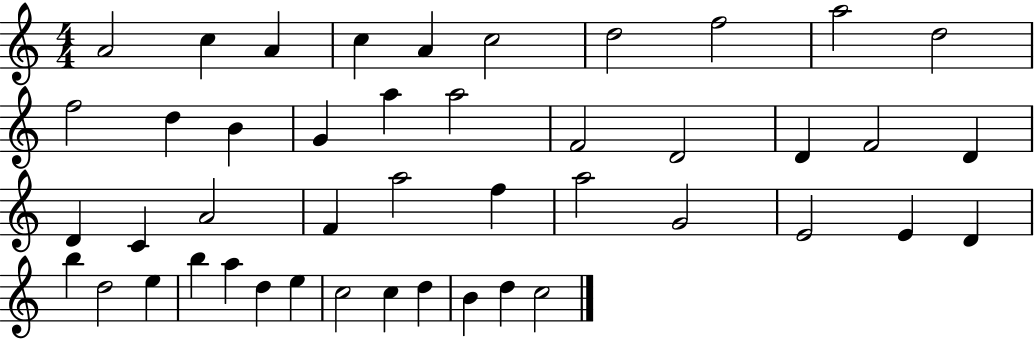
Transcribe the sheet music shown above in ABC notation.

X:1
T:
M:4/4
L:1/8
K:C
A4 c2 A2 | c2 A2 c4 | d4 f4 | a4 d4 |
f4 d2 B2 | G2 a2 a4 | F4 D4 | D2 F4 D2 |
D2 C2 A4 | F2 a4 f2 | a4 G4 | E4 E2 D2 |
b2 d4 e2 | b2 a2 d2 e2 | c4 c2 d2 | B2 d2 c4 |]